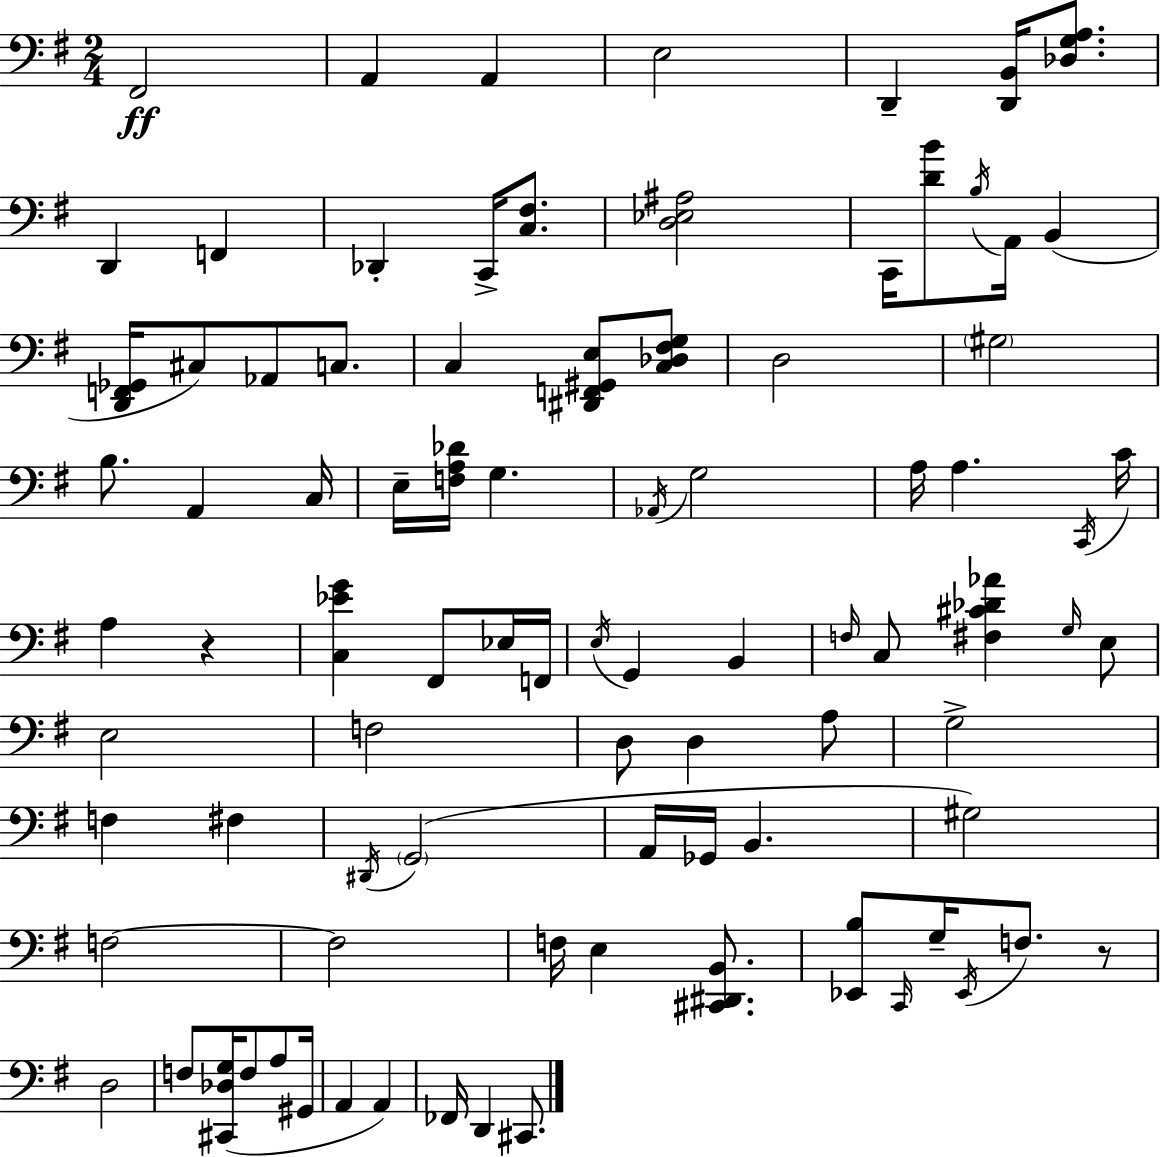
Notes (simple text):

F#2/h A2/q A2/q E3/h D2/q [D2,B2]/s [Db3,G3,A3]/e. D2/q F2/q Db2/q C2/s [C3,F#3]/e. [D3,Eb3,A#3]/h C2/s [D4,B4]/e {B3/s} A2/s B2/q [D2,F2,Gb2]/s C#3/e Ab2/e C3/e. C3/q [D#2,F2,G#2,E3]/e [C3,Db3,F#3,G3]/e D3/h G#3/h B3/e. A2/q C3/s E3/s [F3,A3,Db4]/s G3/q. {Ab2/s} G3/h A3/s A3/q. {C2/s} C4/s A3/q R/q [C3,Eb4,G4]/q F#2/e Eb3/s F2/s {E3/s} G2/q B2/q {F3/s} C3/e [F#3,C#4,Db4,Ab4]/q {G3/s} E3/e E3/h F3/h D3/e D3/q A3/e G3/h F3/q F#3/q {D#2/s} G2/h A2/s Gb2/s B2/q. G#3/h F3/h F3/h F3/s E3/q [C#2,D#2,B2]/e. [Eb2,B3]/e {C2/s} G3/s {Eb2/s} F3/e. R/e D3/h F3/e [C#2,Db3,G3]/s F3/e A3/e G#2/s A2/q A2/q Fb2/s D2/q C#2/e.